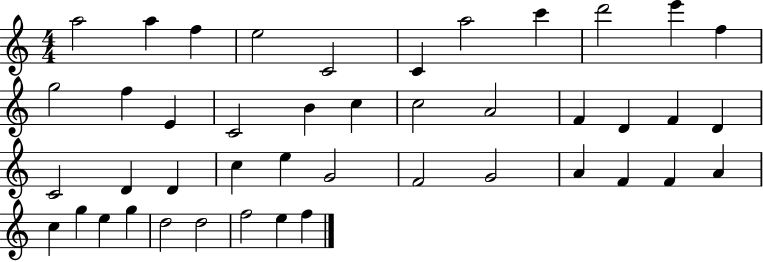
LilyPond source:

{
  \clef treble
  \numericTimeSignature
  \time 4/4
  \key c \major
  a''2 a''4 f''4 | e''2 c'2 | c'4 a''2 c'''4 | d'''2 e'''4 f''4 | \break g''2 f''4 e'4 | c'2 b'4 c''4 | c''2 a'2 | f'4 d'4 f'4 d'4 | \break c'2 d'4 d'4 | c''4 e''4 g'2 | f'2 g'2 | a'4 f'4 f'4 a'4 | \break c''4 g''4 e''4 g''4 | d''2 d''2 | f''2 e''4 f''4 | \bar "|."
}